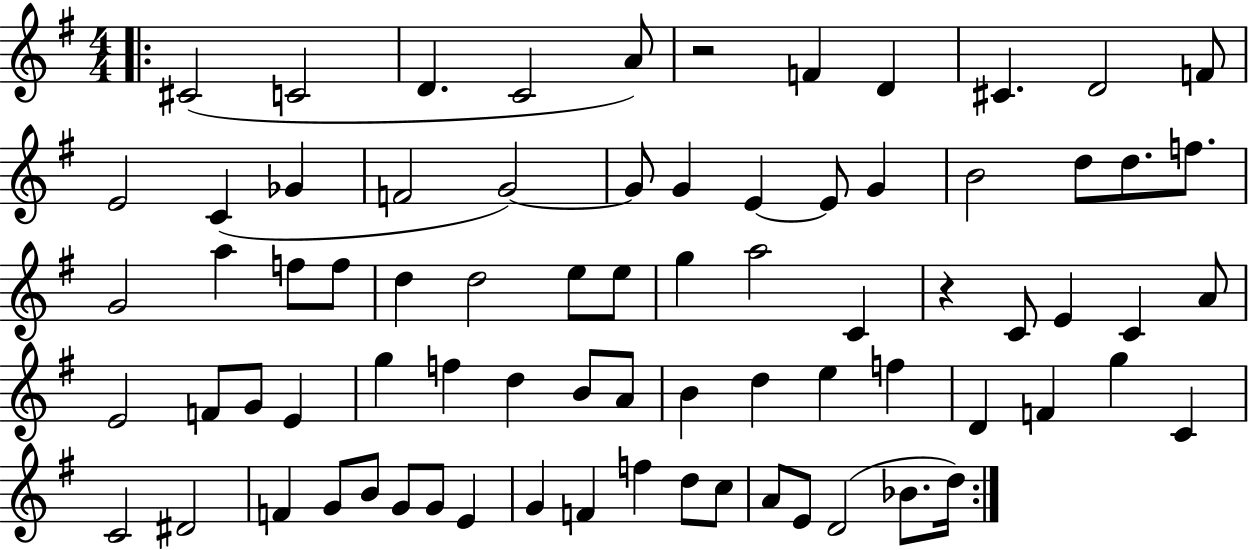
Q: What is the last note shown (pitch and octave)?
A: D5